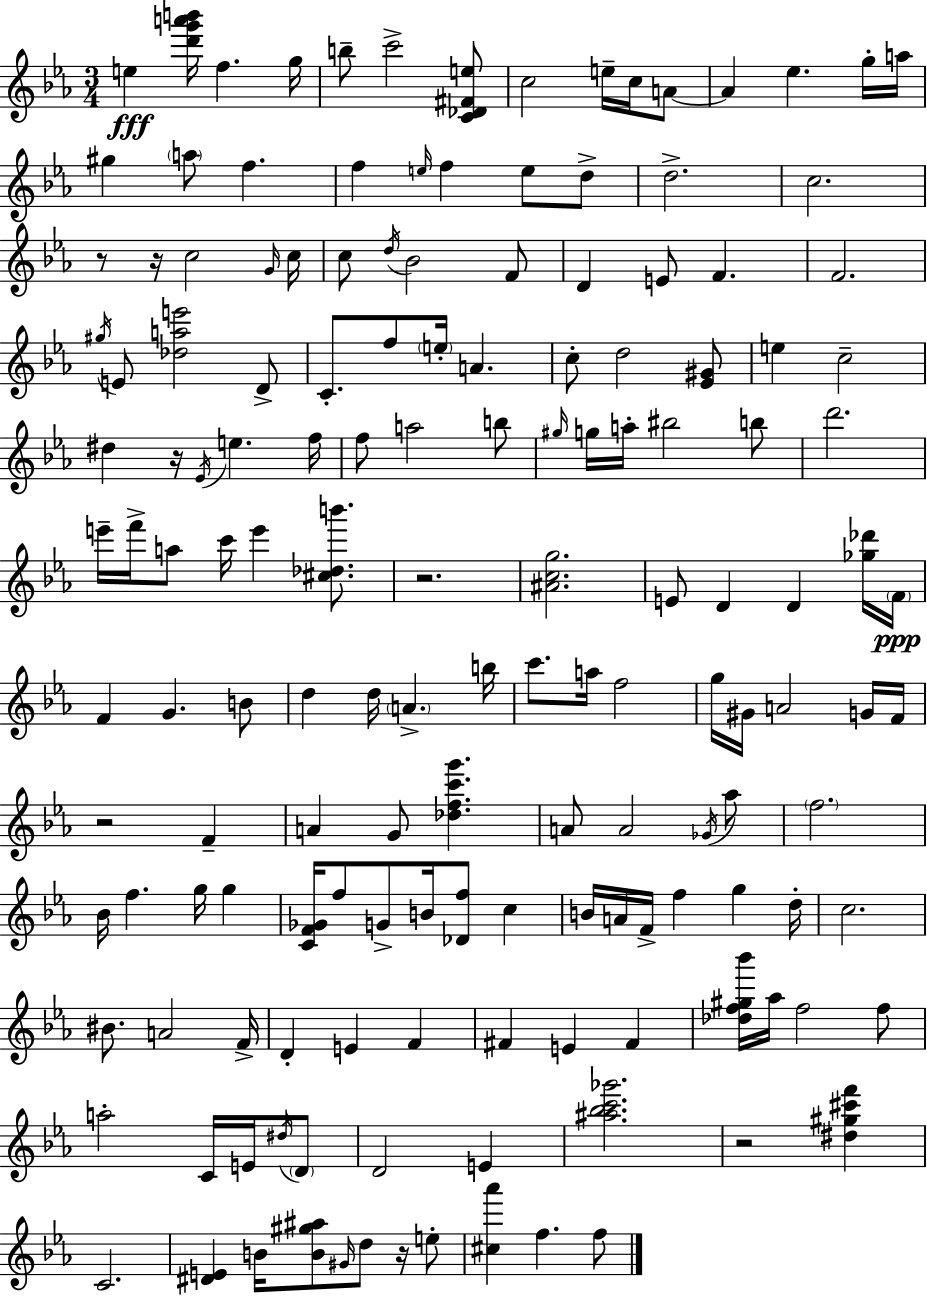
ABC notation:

X:1
T:
M:3/4
L:1/8
K:Eb
!fff!=e2 [d'g'=a'=b']/2 f3 g/2 | !tenuto!=b !accent!c'4 [C_D^F=e] | c4 !tenuto!=e/2 c/2 =A- | =A2 e3 .g/2 =a/2 |
^g2 =a f3 | f2 {=e/2} f2 =e !accent!d | !accent!d6 | c6 |
z z/2 c4 {G/2} c/2 | c {/d/2} B4 F | D2 =E F3 | F6 |
{/^g/2} =E [_d=a=e']4 !accent!=D | .C3/2 f .=e/2 =A3 | .c d4 [E^G] | =e2 !tenuto!c4 |
^d2 z/2 {/E/2} =e3 f/2 | f =a4 =b | {^g/2} =g/2 .=a/2 ^b4 =b | d'6 |
!tenuto!=e'/2 !accent!f'/2 =a c'/2 =e'2 [^c_d=b']3/2 | z6 | [^Acg]6 | =E D2 D2 [_g_d']/2 !ppp!F/2 |
F2 G3 =B | d2 d/2 !accent!=A3 =b/2 | c'3/2 =a/2 f4 | g/2 ^G/2 =A4 =G/2 F/2 |
z4 !tenuto!F2 | =A2 G [_dfc'g']3 | =A =A4 {/_G/2} _a | f6 |
B/2 f3 g/2 g2 | [CF_G]/2 f !accent!=G =B/2 [_Df] c2 | =B/2 =A/2 !accent!F/2 f2 g2 .d/2 | c6 |
^B3/2 =A4 !accent!F/2 | .D2 =E2 F2 | ^F2 =E2 ^F2 | [_df^gb']/2 a/2 f4 f |
.=a4 C/2 =E/2 {/^d/2} =D | D4 =E2 | [^abc'_g']6 | z4 [^d^g^c'f']2 |
C6 | [^D=E]2 =B/2 [=B^g^a] {^G/2} =d z/2 .=e | [^ca']2 f3 f |]